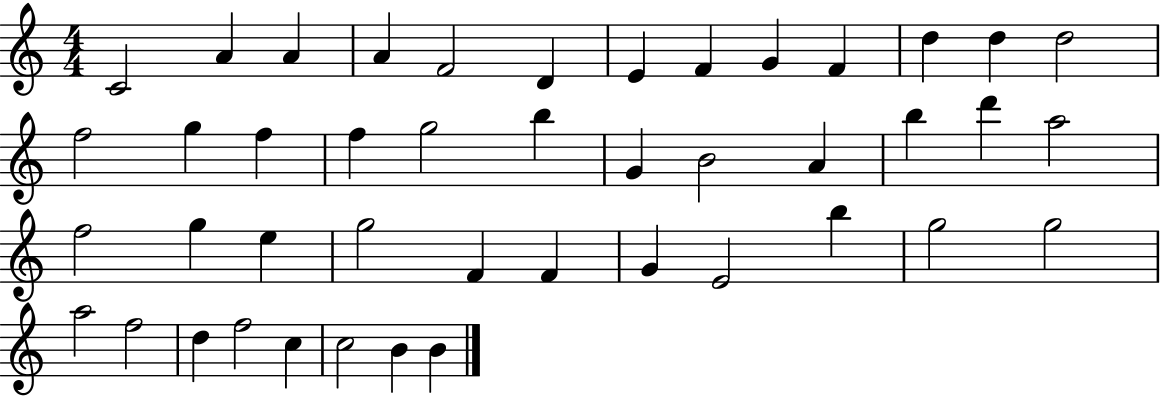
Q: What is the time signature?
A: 4/4